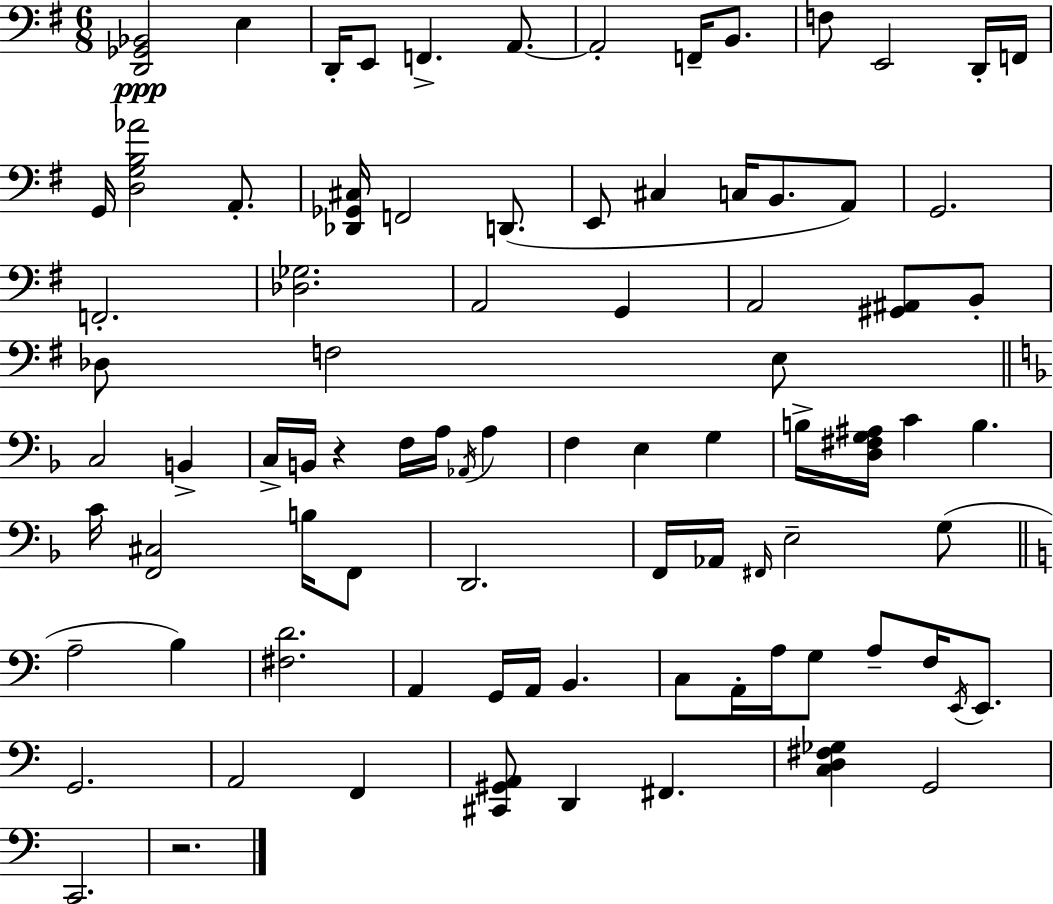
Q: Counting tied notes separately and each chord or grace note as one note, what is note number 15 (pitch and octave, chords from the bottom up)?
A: [D3,G3,B3,Ab4]